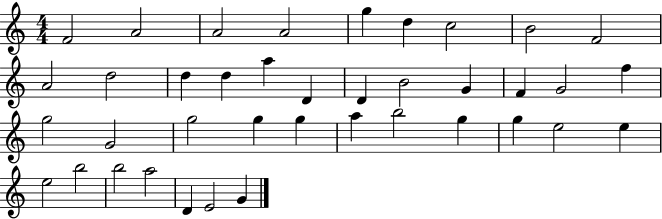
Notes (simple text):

F4/h A4/h A4/h A4/h G5/q D5/q C5/h B4/h F4/h A4/h D5/h D5/q D5/q A5/q D4/q D4/q B4/h G4/q F4/q G4/h F5/q G5/h G4/h G5/h G5/q G5/q A5/q B5/h G5/q G5/q E5/h E5/q E5/h B5/h B5/h A5/h D4/q E4/h G4/q